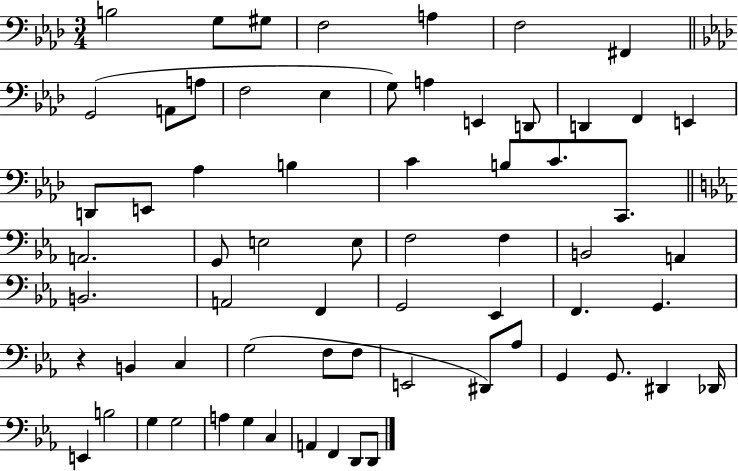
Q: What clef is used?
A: bass